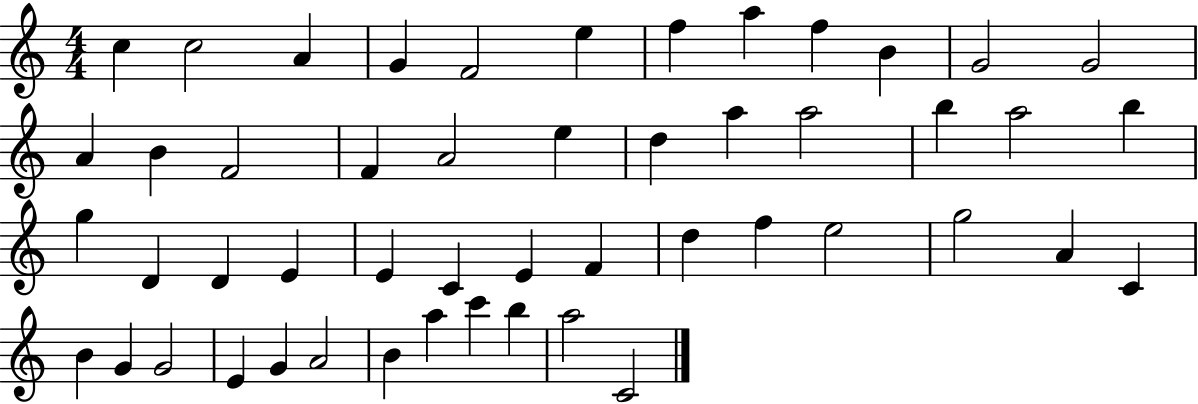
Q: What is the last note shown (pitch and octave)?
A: C4